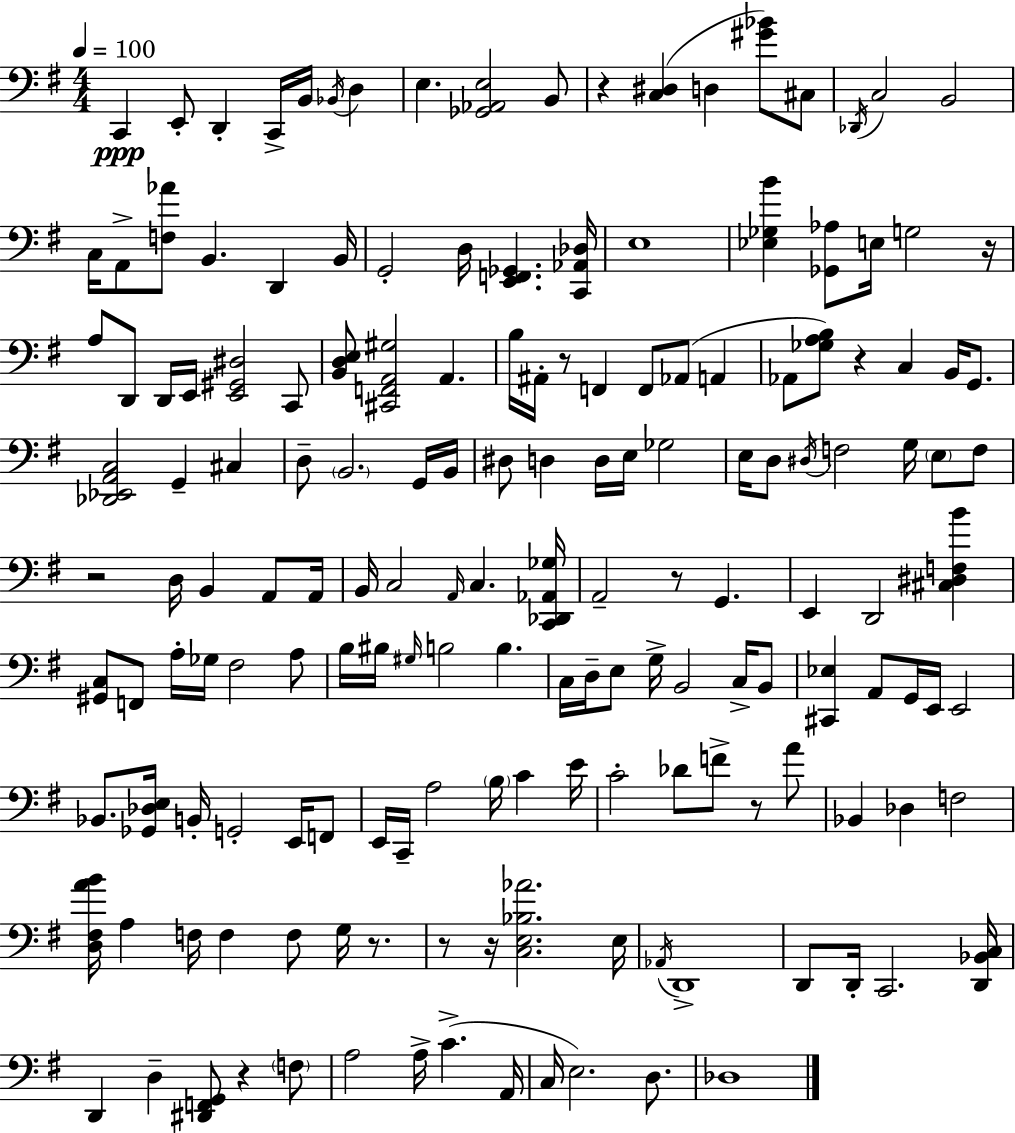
C2/q E2/e D2/q C2/s B2/s {Bb2/s} D3/q E3/q. [Gb2,Ab2,E3]/h B2/e R/q [C3,D#3]/q D3/q [G#4,Bb4]/e C#3/e {Db2/s} C3/h B2/h C3/s A2/e [F3,Ab4]/e B2/q. D2/q B2/s G2/h D3/s [E2,F2,Gb2]/q. [C2,Ab2,Db3]/s E3/w [Eb3,Gb3,B4]/q [Gb2,Ab3]/e E3/s G3/h R/s A3/e D2/e D2/s E2/s [E2,G#2,D#3]/h C2/e [B2,D3,E3]/e [C#2,F2,A2,G#3]/h A2/q. B3/s A#2/s R/e F2/q F2/e Ab2/e A2/q Ab2/e [Gb3,A3,B3]/e R/q C3/q B2/s G2/e. [Db2,Eb2,A2,C3]/h G2/q C#3/q D3/e B2/h. G2/s B2/s D#3/e D3/q D3/s E3/s Gb3/h E3/s D3/e {D#3/s} F3/h G3/s E3/e F3/e R/h D3/s B2/q A2/e A2/s B2/s C3/h {A2/s} C3/q. [C2,Db2,Ab2,Gb3]/s A2/h R/e G2/q. E2/q D2/h [C#3,D#3,F3,B4]/q [G#2,C3]/e F2/e A3/s Gb3/s F#3/h A3/e B3/s B#3/s {G#3/s} B3/h B3/q. C3/s D3/s E3/e G3/s B2/h C3/s B2/e [C#2,Eb3]/q A2/e G2/s E2/s E2/h Bb2/e. [Gb2,Db3,E3]/s B2/s G2/h E2/s F2/e E2/s C2/s A3/h B3/s C4/q E4/s C4/h Db4/e F4/e R/e A4/e Bb2/q Db3/q F3/h [D3,F#3,A4,B4]/s A3/q F3/s F3/q F3/e G3/s R/e. R/e R/s [C3,E3,Bb3,Ab4]/h. E3/s {Ab2/s} D2/w D2/e D2/s C2/h. [D2,Bb2,C3]/s D2/q D3/q [D#2,F2,G2]/e R/q F3/e A3/h A3/s C4/q. A2/s C3/s E3/h. D3/e. Db3/w